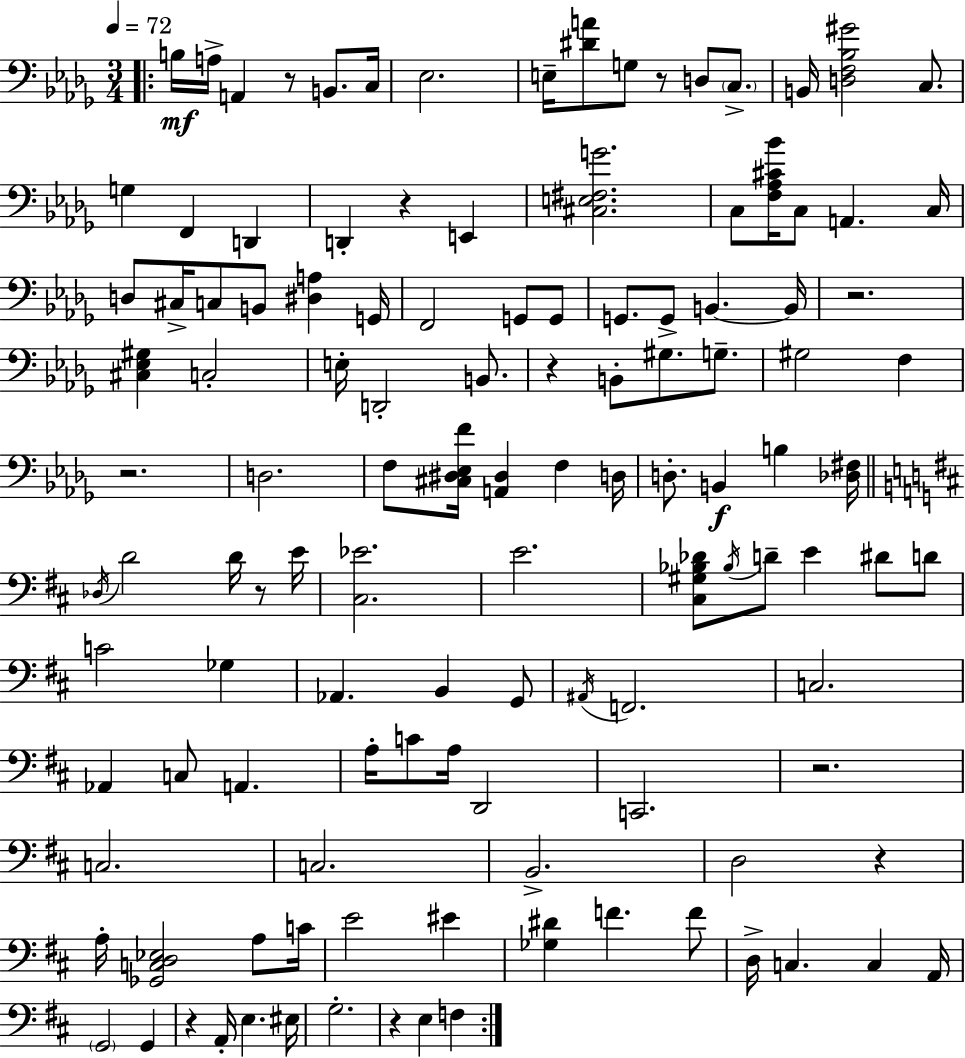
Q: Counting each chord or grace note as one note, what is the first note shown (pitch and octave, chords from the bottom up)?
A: B3